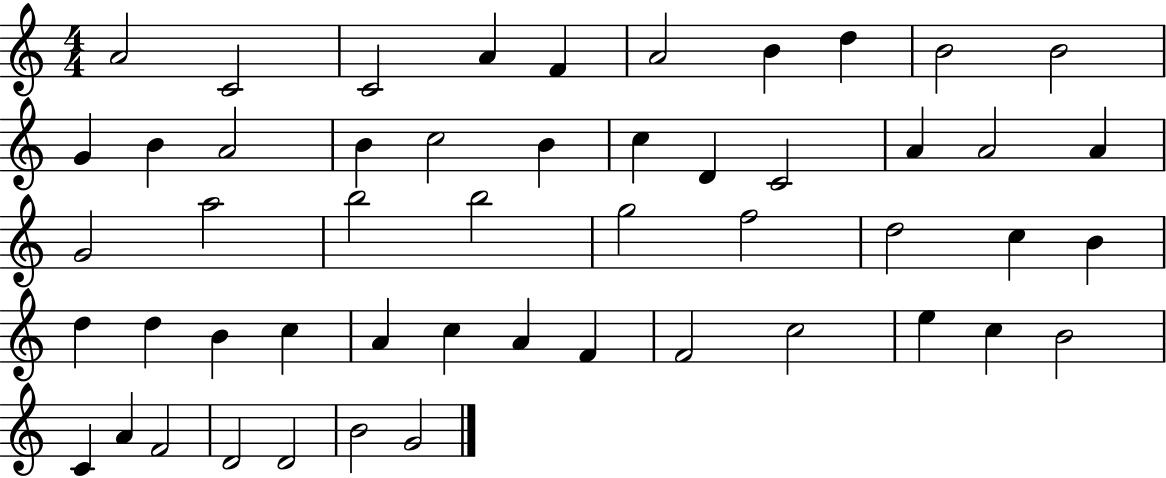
{
  \clef treble
  \numericTimeSignature
  \time 4/4
  \key c \major
  a'2 c'2 | c'2 a'4 f'4 | a'2 b'4 d''4 | b'2 b'2 | \break g'4 b'4 a'2 | b'4 c''2 b'4 | c''4 d'4 c'2 | a'4 a'2 a'4 | \break g'2 a''2 | b''2 b''2 | g''2 f''2 | d''2 c''4 b'4 | \break d''4 d''4 b'4 c''4 | a'4 c''4 a'4 f'4 | f'2 c''2 | e''4 c''4 b'2 | \break c'4 a'4 f'2 | d'2 d'2 | b'2 g'2 | \bar "|."
}